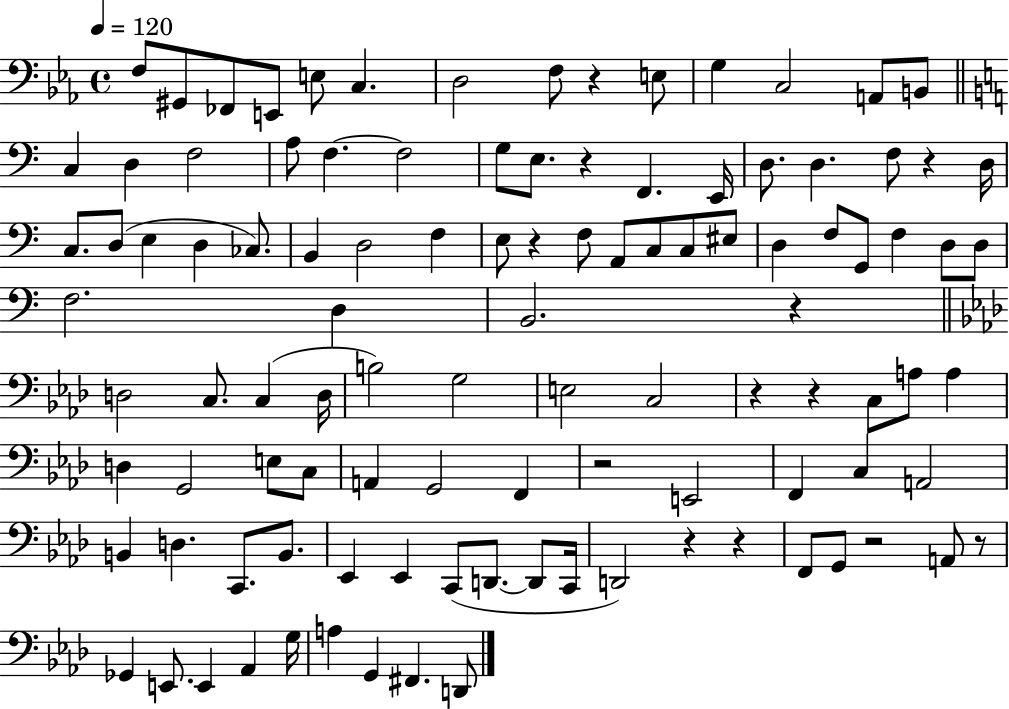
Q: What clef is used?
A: bass